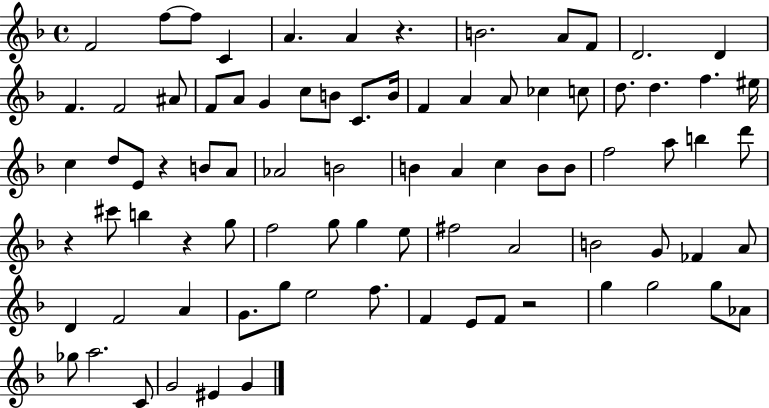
{
  \clef treble
  \time 4/4
  \defaultTimeSignature
  \key f \major
  f'2 f''8~ f''8 c'4 | a'4. a'4 r4. | b'2. a'8 f'8 | d'2. d'4 | \break f'4. f'2 ais'8 | f'8 a'8 g'4 c''8 b'8 c'8. b'16 | f'4 a'4 a'8 ces''4 c''8 | d''8. d''4. f''4. eis''16 | \break c''4 d''8 e'8 r4 b'8 a'8 | aes'2 b'2 | b'4 a'4 c''4 b'8 b'8 | f''2 a''8 b''4 d'''8 | \break r4 cis'''8 b''4 r4 g''8 | f''2 g''8 g''4 e''8 | fis''2 a'2 | b'2 g'8 fes'4 a'8 | \break d'4 f'2 a'4 | g'8. g''8 e''2 f''8. | f'4 e'8 f'8 r2 | g''4 g''2 g''8 aes'8 | \break ges''8 a''2. c'8 | g'2 eis'4 g'4 | \bar "|."
}